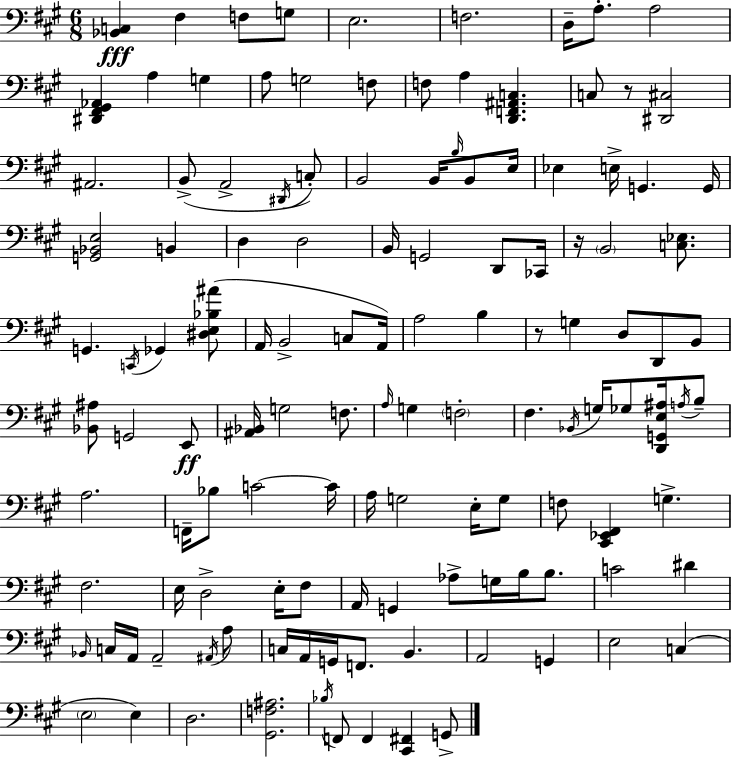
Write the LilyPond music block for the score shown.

{
  \clef bass
  \numericTimeSignature
  \time 6/8
  \key a \major
  <bes, c>4\fff fis4 f8 g8 | e2. | f2. | d16-- a8.-. a2 | \break <dis, fis, gis, aes,>4 a4 g4 | a8 g2 f8 | f8 a4 <d, f, ais, c>4. | c8 r8 <dis, cis>2 | \break ais,2. | b,8->( a,2-> \acciaccatura { dis,16 } c8-.) | b,2 b,16 \grace { b16 } b,8 e16 | ees4 e16-> g,4. g,16 | \break <g, bes, e>2 b,4 | d4 d2 | b,16 g,2 d,8 ces,16 | r16 \parenthesize b,2 <c ees>8. | \break g,4. \acciaccatura { c,16 } ges,4 <dis e bes ais'>8( | a,16 b,2-> c8 a,16) | a2 b4 | r8 g4 d8 d,8 b,8 | \break <bes, ais>8 g,2 e,8\ff | <ais, bes,>16 g2 f8. | \grace { a16 } g4 \parenthesize f2-. | fis4. \acciaccatura { bes,16 } g16 ges8 <d, g, e ais>16 \acciaccatura { a16 } b8-- | \break a2. | f,16-- bes8 c'2~ c'16 | a16 g2 e16-. g8 | f8 <cis, ees, fis,>4 g4.-> | \break fis2. | e16 d2-> e16-. fis8 | a,16 g,4 aes8-> g16 b16 b8. | c'2 dis'4 | \break \grace { bes,16 } c16 a,16 a,2-- \acciaccatura { ais,16 } a8 | c16 a,16 g,16 f,8. b,4. | a,2 g,4 | e2 c4( | \break \parenthesize e2 e4) | d2. | <gis, f ais>2. | \acciaccatura { bes16 } f,8 f,4 <cis, fis,>4 g,8-> | \break \bar "|."
}